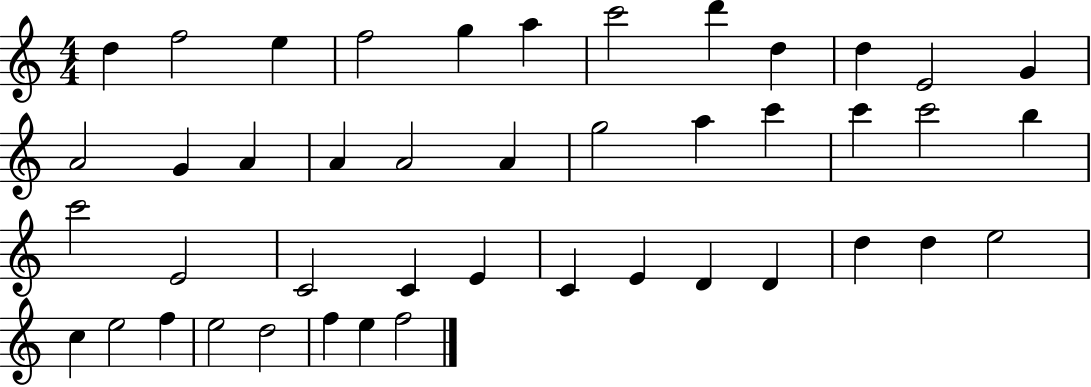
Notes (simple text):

D5/q F5/h E5/q F5/h G5/q A5/q C6/h D6/q D5/q D5/q E4/h G4/q A4/h G4/q A4/q A4/q A4/h A4/q G5/h A5/q C6/q C6/q C6/h B5/q C6/h E4/h C4/h C4/q E4/q C4/q E4/q D4/q D4/q D5/q D5/q E5/h C5/q E5/h F5/q E5/h D5/h F5/q E5/q F5/h